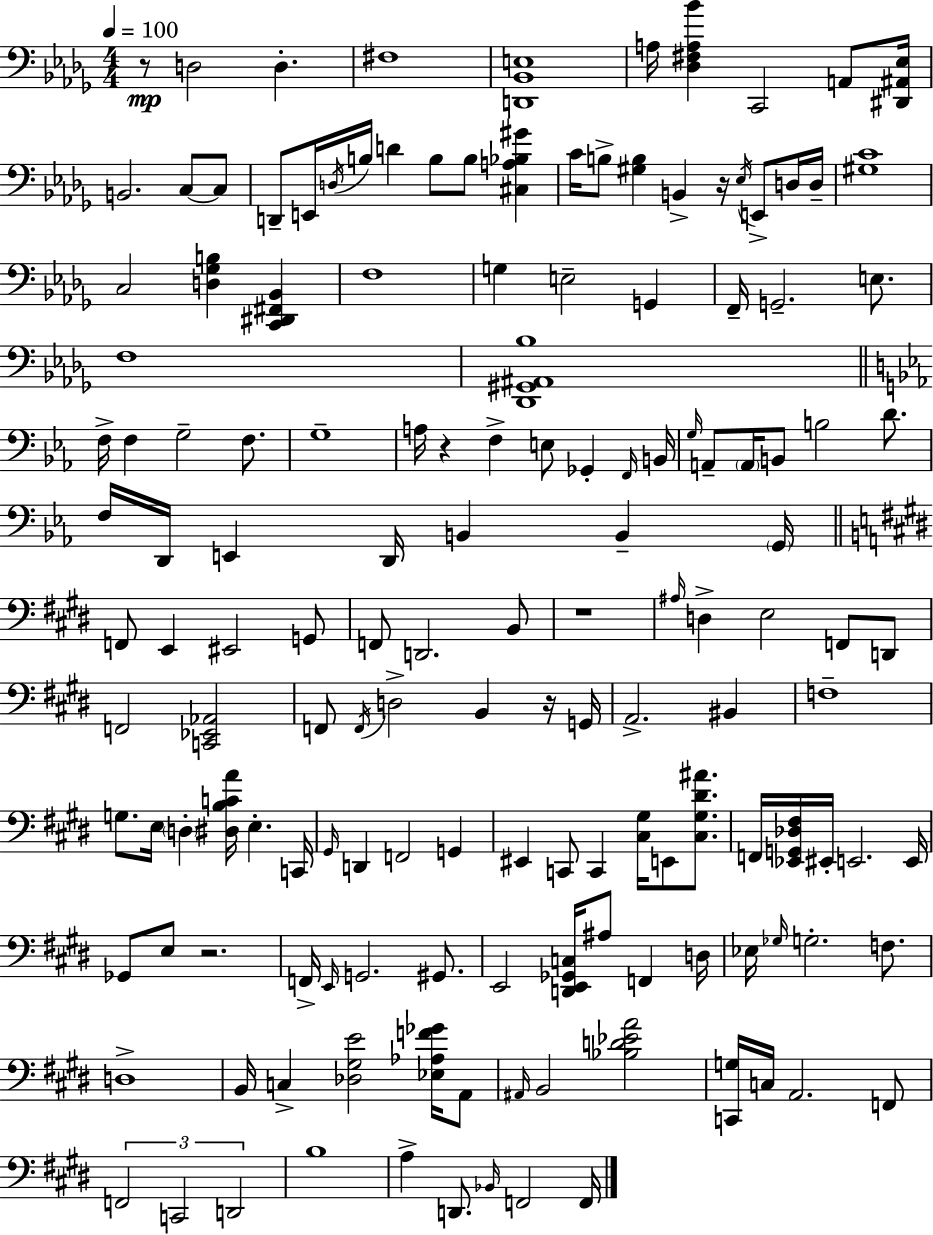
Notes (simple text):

R/e D3/h D3/q. F#3/w [D2,Bb2,E3]/w A3/s [Db3,F#3,A3,Bb4]/q C2/h A2/e [D#2,A#2,Eb3]/s B2/h. C3/e C3/e D2/e E2/s {D3/s} B3/s D4/q B3/e B3/e [C#3,A3,Bb3,G#4]/q C4/s B3/e [G#3,B3]/q B2/q R/s {Eb3/s} E2/e D3/s D3/s [G#3,C4]/w C3/h [D3,Gb3,B3]/q [C2,D#2,F#2,Bb2]/q F3/w G3/q E3/h G2/q F2/s G2/h. E3/e. F3/w [Db2,G#2,A#2,Bb3]/w F3/s F3/q G3/h F3/e. G3/w A3/s R/q F3/q E3/e Gb2/q {F2/s} B2/s {G3/s} A2/e A2/s B2/e B3/h D4/e. F3/s D2/s E2/q D2/s B2/q B2/q G2/s F2/e E2/q E#2/h G2/e F2/e D2/h. B2/e R/w {A#3/s} D3/q E3/h F2/e D2/e F2/h [C2,Eb2,Ab2]/h F2/e {F2/s} D3/h B2/q R/s G2/s A2/h. B#2/q F3/w G3/e. E3/s D3/q [D#3,B3,C4,A4]/s E3/q. C2/s {G#2/s} D2/q F2/h G2/q E#2/q C2/e C2/q [C#3,G#3]/s E2/e [C#3,G#3,D#4,A#4]/e. F2/s [Eb2,G2,Db3,F#3]/s E#2/s E2/h. E2/s Gb2/e E3/e R/h. F2/s {E2/s} G2/h. G#2/e. E2/h [D2,E2,Gb2,C3]/s A#3/e F2/q D3/s Eb3/s {Gb3/s} G3/h. F3/e. D3/w B2/s C3/q [Db3,G#3,E4]/h [Eb3,Ab3,F4,Gb4]/s A2/e {A#2/s} B2/h [Bb3,D4,Eb4,A4]/h [C2,G3]/s C3/s A2/h. F2/e 3(F2/h C2/h D2/h) B3/w A3/q D2/e. {Bb2/s} F2/h F2/s